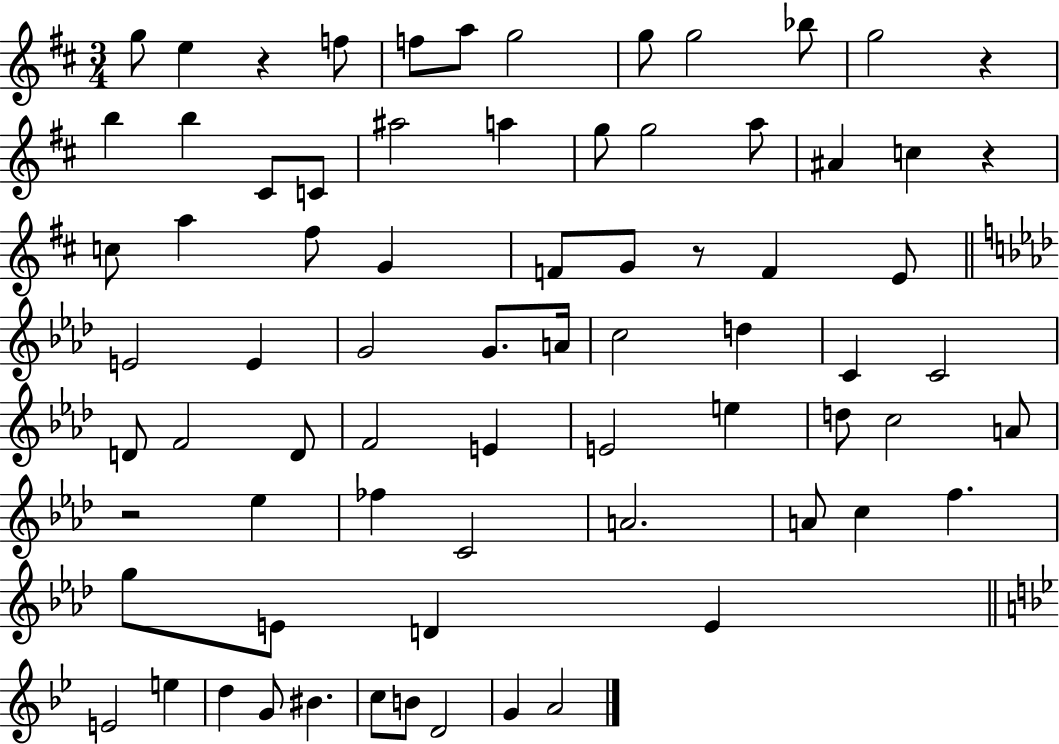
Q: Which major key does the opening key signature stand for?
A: D major